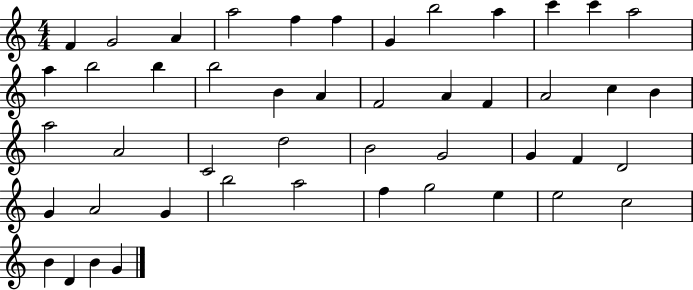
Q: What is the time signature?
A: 4/4